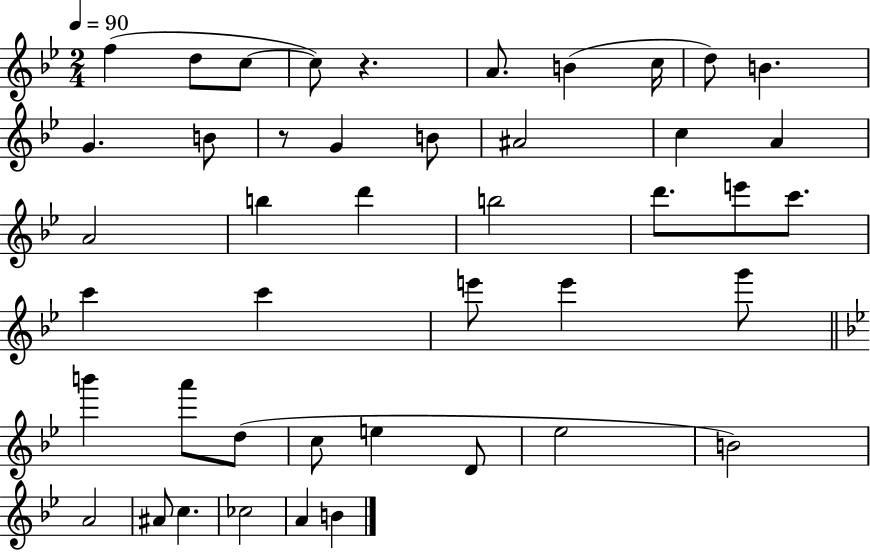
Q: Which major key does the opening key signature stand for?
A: Bb major